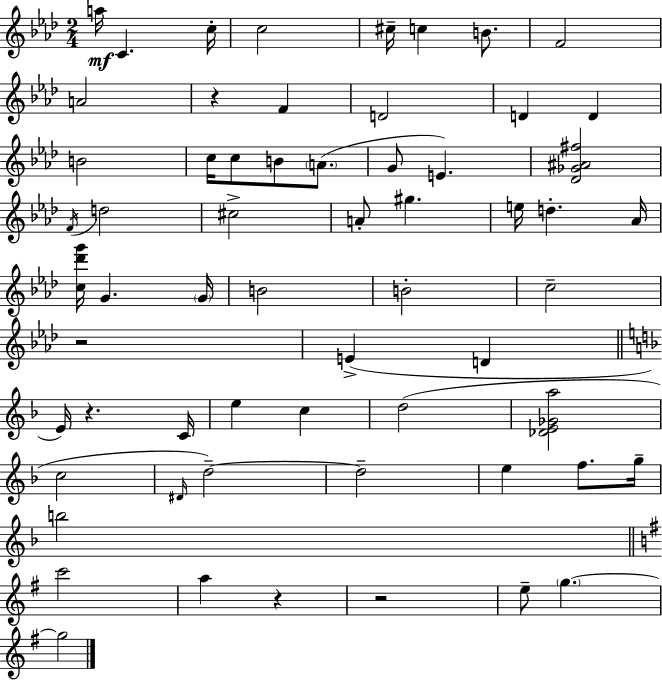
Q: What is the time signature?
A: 2/4